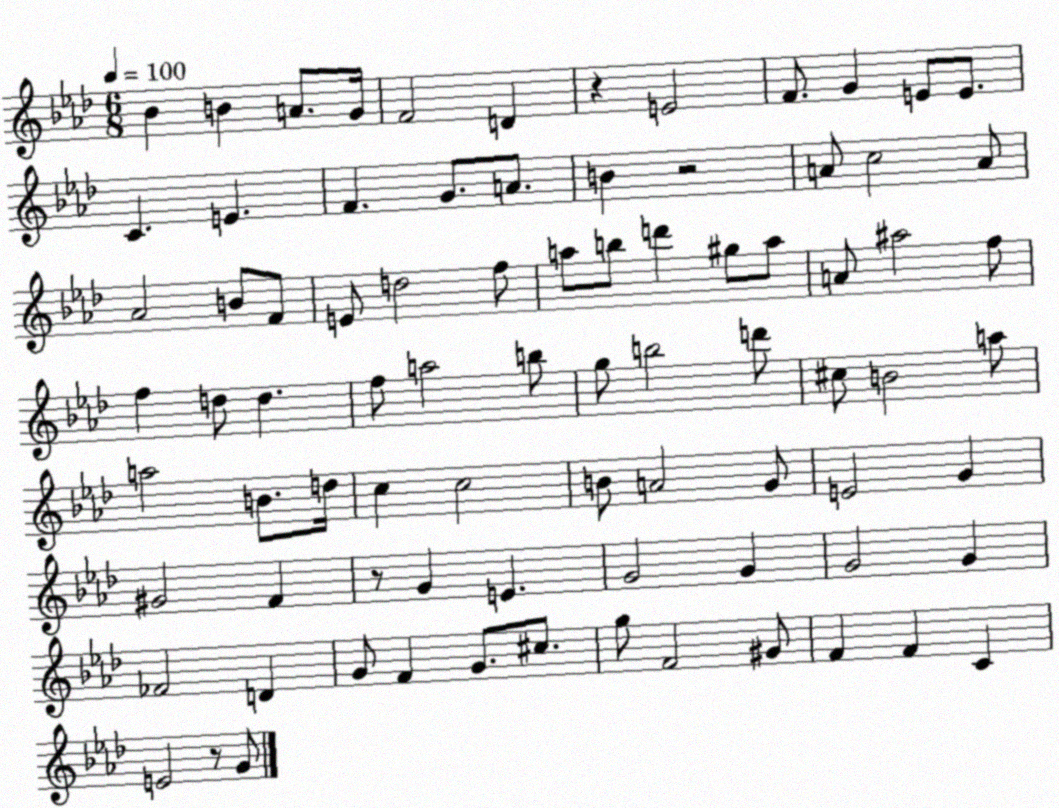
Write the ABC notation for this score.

X:1
T:
M:6/8
L:1/8
Q:1/4=100
K:Ab
B2 =B2 =A3/2 G/2 | F4 =D2 | z2 =E4 | F3/2 G2 =E =E3/2 |
C3 =E3 | F3 G3/2 =A3/2 | =B2 z4 | =A c4 =A |
A4 =B F | =E =d4 f | =a =b =d'2 ^g =a | =A ^a4 f |
f2 =d =d3 | f =a4 =b | g =b4 =d' | ^c =B4 =a |
=a4 =B3/2 =d/2 | c2 c4 | =B =A4 G | =E4 G2 |
^G4 F2 | z G2 =E3 | G4 G2 | G4 G2 |
_F4 =D2 | G F2 G3/2 ^c3/2 | g F4 ^G | F2 F2 C2 |
=E4 z G |]